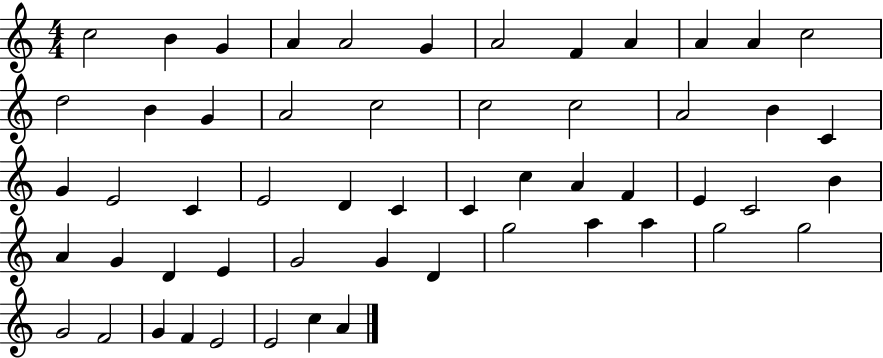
C5/h B4/q G4/q A4/q A4/h G4/q A4/h F4/q A4/q A4/q A4/q C5/h D5/h B4/q G4/q A4/h C5/h C5/h C5/h A4/h B4/q C4/q G4/q E4/h C4/q E4/h D4/q C4/q C4/q C5/q A4/q F4/q E4/q C4/h B4/q A4/q G4/q D4/q E4/q G4/h G4/q D4/q G5/h A5/q A5/q G5/h G5/h G4/h F4/h G4/q F4/q E4/h E4/h C5/q A4/q